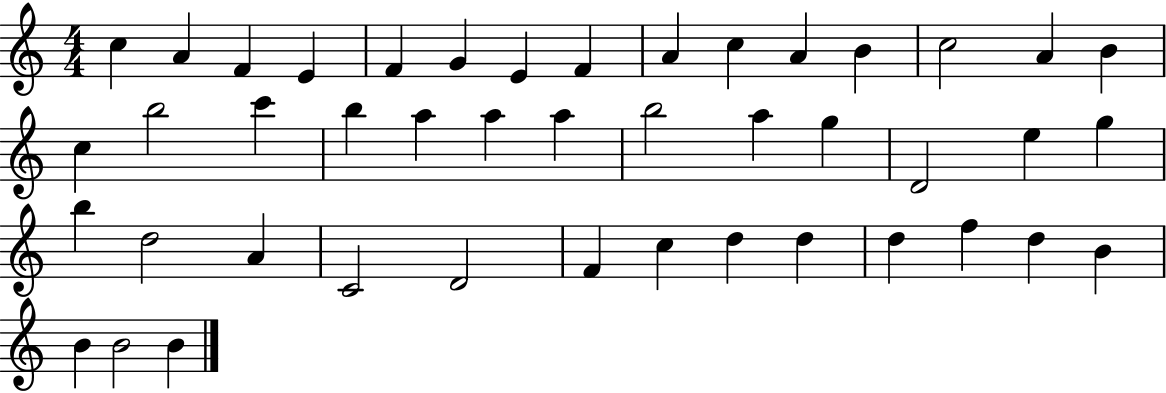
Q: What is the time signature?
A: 4/4